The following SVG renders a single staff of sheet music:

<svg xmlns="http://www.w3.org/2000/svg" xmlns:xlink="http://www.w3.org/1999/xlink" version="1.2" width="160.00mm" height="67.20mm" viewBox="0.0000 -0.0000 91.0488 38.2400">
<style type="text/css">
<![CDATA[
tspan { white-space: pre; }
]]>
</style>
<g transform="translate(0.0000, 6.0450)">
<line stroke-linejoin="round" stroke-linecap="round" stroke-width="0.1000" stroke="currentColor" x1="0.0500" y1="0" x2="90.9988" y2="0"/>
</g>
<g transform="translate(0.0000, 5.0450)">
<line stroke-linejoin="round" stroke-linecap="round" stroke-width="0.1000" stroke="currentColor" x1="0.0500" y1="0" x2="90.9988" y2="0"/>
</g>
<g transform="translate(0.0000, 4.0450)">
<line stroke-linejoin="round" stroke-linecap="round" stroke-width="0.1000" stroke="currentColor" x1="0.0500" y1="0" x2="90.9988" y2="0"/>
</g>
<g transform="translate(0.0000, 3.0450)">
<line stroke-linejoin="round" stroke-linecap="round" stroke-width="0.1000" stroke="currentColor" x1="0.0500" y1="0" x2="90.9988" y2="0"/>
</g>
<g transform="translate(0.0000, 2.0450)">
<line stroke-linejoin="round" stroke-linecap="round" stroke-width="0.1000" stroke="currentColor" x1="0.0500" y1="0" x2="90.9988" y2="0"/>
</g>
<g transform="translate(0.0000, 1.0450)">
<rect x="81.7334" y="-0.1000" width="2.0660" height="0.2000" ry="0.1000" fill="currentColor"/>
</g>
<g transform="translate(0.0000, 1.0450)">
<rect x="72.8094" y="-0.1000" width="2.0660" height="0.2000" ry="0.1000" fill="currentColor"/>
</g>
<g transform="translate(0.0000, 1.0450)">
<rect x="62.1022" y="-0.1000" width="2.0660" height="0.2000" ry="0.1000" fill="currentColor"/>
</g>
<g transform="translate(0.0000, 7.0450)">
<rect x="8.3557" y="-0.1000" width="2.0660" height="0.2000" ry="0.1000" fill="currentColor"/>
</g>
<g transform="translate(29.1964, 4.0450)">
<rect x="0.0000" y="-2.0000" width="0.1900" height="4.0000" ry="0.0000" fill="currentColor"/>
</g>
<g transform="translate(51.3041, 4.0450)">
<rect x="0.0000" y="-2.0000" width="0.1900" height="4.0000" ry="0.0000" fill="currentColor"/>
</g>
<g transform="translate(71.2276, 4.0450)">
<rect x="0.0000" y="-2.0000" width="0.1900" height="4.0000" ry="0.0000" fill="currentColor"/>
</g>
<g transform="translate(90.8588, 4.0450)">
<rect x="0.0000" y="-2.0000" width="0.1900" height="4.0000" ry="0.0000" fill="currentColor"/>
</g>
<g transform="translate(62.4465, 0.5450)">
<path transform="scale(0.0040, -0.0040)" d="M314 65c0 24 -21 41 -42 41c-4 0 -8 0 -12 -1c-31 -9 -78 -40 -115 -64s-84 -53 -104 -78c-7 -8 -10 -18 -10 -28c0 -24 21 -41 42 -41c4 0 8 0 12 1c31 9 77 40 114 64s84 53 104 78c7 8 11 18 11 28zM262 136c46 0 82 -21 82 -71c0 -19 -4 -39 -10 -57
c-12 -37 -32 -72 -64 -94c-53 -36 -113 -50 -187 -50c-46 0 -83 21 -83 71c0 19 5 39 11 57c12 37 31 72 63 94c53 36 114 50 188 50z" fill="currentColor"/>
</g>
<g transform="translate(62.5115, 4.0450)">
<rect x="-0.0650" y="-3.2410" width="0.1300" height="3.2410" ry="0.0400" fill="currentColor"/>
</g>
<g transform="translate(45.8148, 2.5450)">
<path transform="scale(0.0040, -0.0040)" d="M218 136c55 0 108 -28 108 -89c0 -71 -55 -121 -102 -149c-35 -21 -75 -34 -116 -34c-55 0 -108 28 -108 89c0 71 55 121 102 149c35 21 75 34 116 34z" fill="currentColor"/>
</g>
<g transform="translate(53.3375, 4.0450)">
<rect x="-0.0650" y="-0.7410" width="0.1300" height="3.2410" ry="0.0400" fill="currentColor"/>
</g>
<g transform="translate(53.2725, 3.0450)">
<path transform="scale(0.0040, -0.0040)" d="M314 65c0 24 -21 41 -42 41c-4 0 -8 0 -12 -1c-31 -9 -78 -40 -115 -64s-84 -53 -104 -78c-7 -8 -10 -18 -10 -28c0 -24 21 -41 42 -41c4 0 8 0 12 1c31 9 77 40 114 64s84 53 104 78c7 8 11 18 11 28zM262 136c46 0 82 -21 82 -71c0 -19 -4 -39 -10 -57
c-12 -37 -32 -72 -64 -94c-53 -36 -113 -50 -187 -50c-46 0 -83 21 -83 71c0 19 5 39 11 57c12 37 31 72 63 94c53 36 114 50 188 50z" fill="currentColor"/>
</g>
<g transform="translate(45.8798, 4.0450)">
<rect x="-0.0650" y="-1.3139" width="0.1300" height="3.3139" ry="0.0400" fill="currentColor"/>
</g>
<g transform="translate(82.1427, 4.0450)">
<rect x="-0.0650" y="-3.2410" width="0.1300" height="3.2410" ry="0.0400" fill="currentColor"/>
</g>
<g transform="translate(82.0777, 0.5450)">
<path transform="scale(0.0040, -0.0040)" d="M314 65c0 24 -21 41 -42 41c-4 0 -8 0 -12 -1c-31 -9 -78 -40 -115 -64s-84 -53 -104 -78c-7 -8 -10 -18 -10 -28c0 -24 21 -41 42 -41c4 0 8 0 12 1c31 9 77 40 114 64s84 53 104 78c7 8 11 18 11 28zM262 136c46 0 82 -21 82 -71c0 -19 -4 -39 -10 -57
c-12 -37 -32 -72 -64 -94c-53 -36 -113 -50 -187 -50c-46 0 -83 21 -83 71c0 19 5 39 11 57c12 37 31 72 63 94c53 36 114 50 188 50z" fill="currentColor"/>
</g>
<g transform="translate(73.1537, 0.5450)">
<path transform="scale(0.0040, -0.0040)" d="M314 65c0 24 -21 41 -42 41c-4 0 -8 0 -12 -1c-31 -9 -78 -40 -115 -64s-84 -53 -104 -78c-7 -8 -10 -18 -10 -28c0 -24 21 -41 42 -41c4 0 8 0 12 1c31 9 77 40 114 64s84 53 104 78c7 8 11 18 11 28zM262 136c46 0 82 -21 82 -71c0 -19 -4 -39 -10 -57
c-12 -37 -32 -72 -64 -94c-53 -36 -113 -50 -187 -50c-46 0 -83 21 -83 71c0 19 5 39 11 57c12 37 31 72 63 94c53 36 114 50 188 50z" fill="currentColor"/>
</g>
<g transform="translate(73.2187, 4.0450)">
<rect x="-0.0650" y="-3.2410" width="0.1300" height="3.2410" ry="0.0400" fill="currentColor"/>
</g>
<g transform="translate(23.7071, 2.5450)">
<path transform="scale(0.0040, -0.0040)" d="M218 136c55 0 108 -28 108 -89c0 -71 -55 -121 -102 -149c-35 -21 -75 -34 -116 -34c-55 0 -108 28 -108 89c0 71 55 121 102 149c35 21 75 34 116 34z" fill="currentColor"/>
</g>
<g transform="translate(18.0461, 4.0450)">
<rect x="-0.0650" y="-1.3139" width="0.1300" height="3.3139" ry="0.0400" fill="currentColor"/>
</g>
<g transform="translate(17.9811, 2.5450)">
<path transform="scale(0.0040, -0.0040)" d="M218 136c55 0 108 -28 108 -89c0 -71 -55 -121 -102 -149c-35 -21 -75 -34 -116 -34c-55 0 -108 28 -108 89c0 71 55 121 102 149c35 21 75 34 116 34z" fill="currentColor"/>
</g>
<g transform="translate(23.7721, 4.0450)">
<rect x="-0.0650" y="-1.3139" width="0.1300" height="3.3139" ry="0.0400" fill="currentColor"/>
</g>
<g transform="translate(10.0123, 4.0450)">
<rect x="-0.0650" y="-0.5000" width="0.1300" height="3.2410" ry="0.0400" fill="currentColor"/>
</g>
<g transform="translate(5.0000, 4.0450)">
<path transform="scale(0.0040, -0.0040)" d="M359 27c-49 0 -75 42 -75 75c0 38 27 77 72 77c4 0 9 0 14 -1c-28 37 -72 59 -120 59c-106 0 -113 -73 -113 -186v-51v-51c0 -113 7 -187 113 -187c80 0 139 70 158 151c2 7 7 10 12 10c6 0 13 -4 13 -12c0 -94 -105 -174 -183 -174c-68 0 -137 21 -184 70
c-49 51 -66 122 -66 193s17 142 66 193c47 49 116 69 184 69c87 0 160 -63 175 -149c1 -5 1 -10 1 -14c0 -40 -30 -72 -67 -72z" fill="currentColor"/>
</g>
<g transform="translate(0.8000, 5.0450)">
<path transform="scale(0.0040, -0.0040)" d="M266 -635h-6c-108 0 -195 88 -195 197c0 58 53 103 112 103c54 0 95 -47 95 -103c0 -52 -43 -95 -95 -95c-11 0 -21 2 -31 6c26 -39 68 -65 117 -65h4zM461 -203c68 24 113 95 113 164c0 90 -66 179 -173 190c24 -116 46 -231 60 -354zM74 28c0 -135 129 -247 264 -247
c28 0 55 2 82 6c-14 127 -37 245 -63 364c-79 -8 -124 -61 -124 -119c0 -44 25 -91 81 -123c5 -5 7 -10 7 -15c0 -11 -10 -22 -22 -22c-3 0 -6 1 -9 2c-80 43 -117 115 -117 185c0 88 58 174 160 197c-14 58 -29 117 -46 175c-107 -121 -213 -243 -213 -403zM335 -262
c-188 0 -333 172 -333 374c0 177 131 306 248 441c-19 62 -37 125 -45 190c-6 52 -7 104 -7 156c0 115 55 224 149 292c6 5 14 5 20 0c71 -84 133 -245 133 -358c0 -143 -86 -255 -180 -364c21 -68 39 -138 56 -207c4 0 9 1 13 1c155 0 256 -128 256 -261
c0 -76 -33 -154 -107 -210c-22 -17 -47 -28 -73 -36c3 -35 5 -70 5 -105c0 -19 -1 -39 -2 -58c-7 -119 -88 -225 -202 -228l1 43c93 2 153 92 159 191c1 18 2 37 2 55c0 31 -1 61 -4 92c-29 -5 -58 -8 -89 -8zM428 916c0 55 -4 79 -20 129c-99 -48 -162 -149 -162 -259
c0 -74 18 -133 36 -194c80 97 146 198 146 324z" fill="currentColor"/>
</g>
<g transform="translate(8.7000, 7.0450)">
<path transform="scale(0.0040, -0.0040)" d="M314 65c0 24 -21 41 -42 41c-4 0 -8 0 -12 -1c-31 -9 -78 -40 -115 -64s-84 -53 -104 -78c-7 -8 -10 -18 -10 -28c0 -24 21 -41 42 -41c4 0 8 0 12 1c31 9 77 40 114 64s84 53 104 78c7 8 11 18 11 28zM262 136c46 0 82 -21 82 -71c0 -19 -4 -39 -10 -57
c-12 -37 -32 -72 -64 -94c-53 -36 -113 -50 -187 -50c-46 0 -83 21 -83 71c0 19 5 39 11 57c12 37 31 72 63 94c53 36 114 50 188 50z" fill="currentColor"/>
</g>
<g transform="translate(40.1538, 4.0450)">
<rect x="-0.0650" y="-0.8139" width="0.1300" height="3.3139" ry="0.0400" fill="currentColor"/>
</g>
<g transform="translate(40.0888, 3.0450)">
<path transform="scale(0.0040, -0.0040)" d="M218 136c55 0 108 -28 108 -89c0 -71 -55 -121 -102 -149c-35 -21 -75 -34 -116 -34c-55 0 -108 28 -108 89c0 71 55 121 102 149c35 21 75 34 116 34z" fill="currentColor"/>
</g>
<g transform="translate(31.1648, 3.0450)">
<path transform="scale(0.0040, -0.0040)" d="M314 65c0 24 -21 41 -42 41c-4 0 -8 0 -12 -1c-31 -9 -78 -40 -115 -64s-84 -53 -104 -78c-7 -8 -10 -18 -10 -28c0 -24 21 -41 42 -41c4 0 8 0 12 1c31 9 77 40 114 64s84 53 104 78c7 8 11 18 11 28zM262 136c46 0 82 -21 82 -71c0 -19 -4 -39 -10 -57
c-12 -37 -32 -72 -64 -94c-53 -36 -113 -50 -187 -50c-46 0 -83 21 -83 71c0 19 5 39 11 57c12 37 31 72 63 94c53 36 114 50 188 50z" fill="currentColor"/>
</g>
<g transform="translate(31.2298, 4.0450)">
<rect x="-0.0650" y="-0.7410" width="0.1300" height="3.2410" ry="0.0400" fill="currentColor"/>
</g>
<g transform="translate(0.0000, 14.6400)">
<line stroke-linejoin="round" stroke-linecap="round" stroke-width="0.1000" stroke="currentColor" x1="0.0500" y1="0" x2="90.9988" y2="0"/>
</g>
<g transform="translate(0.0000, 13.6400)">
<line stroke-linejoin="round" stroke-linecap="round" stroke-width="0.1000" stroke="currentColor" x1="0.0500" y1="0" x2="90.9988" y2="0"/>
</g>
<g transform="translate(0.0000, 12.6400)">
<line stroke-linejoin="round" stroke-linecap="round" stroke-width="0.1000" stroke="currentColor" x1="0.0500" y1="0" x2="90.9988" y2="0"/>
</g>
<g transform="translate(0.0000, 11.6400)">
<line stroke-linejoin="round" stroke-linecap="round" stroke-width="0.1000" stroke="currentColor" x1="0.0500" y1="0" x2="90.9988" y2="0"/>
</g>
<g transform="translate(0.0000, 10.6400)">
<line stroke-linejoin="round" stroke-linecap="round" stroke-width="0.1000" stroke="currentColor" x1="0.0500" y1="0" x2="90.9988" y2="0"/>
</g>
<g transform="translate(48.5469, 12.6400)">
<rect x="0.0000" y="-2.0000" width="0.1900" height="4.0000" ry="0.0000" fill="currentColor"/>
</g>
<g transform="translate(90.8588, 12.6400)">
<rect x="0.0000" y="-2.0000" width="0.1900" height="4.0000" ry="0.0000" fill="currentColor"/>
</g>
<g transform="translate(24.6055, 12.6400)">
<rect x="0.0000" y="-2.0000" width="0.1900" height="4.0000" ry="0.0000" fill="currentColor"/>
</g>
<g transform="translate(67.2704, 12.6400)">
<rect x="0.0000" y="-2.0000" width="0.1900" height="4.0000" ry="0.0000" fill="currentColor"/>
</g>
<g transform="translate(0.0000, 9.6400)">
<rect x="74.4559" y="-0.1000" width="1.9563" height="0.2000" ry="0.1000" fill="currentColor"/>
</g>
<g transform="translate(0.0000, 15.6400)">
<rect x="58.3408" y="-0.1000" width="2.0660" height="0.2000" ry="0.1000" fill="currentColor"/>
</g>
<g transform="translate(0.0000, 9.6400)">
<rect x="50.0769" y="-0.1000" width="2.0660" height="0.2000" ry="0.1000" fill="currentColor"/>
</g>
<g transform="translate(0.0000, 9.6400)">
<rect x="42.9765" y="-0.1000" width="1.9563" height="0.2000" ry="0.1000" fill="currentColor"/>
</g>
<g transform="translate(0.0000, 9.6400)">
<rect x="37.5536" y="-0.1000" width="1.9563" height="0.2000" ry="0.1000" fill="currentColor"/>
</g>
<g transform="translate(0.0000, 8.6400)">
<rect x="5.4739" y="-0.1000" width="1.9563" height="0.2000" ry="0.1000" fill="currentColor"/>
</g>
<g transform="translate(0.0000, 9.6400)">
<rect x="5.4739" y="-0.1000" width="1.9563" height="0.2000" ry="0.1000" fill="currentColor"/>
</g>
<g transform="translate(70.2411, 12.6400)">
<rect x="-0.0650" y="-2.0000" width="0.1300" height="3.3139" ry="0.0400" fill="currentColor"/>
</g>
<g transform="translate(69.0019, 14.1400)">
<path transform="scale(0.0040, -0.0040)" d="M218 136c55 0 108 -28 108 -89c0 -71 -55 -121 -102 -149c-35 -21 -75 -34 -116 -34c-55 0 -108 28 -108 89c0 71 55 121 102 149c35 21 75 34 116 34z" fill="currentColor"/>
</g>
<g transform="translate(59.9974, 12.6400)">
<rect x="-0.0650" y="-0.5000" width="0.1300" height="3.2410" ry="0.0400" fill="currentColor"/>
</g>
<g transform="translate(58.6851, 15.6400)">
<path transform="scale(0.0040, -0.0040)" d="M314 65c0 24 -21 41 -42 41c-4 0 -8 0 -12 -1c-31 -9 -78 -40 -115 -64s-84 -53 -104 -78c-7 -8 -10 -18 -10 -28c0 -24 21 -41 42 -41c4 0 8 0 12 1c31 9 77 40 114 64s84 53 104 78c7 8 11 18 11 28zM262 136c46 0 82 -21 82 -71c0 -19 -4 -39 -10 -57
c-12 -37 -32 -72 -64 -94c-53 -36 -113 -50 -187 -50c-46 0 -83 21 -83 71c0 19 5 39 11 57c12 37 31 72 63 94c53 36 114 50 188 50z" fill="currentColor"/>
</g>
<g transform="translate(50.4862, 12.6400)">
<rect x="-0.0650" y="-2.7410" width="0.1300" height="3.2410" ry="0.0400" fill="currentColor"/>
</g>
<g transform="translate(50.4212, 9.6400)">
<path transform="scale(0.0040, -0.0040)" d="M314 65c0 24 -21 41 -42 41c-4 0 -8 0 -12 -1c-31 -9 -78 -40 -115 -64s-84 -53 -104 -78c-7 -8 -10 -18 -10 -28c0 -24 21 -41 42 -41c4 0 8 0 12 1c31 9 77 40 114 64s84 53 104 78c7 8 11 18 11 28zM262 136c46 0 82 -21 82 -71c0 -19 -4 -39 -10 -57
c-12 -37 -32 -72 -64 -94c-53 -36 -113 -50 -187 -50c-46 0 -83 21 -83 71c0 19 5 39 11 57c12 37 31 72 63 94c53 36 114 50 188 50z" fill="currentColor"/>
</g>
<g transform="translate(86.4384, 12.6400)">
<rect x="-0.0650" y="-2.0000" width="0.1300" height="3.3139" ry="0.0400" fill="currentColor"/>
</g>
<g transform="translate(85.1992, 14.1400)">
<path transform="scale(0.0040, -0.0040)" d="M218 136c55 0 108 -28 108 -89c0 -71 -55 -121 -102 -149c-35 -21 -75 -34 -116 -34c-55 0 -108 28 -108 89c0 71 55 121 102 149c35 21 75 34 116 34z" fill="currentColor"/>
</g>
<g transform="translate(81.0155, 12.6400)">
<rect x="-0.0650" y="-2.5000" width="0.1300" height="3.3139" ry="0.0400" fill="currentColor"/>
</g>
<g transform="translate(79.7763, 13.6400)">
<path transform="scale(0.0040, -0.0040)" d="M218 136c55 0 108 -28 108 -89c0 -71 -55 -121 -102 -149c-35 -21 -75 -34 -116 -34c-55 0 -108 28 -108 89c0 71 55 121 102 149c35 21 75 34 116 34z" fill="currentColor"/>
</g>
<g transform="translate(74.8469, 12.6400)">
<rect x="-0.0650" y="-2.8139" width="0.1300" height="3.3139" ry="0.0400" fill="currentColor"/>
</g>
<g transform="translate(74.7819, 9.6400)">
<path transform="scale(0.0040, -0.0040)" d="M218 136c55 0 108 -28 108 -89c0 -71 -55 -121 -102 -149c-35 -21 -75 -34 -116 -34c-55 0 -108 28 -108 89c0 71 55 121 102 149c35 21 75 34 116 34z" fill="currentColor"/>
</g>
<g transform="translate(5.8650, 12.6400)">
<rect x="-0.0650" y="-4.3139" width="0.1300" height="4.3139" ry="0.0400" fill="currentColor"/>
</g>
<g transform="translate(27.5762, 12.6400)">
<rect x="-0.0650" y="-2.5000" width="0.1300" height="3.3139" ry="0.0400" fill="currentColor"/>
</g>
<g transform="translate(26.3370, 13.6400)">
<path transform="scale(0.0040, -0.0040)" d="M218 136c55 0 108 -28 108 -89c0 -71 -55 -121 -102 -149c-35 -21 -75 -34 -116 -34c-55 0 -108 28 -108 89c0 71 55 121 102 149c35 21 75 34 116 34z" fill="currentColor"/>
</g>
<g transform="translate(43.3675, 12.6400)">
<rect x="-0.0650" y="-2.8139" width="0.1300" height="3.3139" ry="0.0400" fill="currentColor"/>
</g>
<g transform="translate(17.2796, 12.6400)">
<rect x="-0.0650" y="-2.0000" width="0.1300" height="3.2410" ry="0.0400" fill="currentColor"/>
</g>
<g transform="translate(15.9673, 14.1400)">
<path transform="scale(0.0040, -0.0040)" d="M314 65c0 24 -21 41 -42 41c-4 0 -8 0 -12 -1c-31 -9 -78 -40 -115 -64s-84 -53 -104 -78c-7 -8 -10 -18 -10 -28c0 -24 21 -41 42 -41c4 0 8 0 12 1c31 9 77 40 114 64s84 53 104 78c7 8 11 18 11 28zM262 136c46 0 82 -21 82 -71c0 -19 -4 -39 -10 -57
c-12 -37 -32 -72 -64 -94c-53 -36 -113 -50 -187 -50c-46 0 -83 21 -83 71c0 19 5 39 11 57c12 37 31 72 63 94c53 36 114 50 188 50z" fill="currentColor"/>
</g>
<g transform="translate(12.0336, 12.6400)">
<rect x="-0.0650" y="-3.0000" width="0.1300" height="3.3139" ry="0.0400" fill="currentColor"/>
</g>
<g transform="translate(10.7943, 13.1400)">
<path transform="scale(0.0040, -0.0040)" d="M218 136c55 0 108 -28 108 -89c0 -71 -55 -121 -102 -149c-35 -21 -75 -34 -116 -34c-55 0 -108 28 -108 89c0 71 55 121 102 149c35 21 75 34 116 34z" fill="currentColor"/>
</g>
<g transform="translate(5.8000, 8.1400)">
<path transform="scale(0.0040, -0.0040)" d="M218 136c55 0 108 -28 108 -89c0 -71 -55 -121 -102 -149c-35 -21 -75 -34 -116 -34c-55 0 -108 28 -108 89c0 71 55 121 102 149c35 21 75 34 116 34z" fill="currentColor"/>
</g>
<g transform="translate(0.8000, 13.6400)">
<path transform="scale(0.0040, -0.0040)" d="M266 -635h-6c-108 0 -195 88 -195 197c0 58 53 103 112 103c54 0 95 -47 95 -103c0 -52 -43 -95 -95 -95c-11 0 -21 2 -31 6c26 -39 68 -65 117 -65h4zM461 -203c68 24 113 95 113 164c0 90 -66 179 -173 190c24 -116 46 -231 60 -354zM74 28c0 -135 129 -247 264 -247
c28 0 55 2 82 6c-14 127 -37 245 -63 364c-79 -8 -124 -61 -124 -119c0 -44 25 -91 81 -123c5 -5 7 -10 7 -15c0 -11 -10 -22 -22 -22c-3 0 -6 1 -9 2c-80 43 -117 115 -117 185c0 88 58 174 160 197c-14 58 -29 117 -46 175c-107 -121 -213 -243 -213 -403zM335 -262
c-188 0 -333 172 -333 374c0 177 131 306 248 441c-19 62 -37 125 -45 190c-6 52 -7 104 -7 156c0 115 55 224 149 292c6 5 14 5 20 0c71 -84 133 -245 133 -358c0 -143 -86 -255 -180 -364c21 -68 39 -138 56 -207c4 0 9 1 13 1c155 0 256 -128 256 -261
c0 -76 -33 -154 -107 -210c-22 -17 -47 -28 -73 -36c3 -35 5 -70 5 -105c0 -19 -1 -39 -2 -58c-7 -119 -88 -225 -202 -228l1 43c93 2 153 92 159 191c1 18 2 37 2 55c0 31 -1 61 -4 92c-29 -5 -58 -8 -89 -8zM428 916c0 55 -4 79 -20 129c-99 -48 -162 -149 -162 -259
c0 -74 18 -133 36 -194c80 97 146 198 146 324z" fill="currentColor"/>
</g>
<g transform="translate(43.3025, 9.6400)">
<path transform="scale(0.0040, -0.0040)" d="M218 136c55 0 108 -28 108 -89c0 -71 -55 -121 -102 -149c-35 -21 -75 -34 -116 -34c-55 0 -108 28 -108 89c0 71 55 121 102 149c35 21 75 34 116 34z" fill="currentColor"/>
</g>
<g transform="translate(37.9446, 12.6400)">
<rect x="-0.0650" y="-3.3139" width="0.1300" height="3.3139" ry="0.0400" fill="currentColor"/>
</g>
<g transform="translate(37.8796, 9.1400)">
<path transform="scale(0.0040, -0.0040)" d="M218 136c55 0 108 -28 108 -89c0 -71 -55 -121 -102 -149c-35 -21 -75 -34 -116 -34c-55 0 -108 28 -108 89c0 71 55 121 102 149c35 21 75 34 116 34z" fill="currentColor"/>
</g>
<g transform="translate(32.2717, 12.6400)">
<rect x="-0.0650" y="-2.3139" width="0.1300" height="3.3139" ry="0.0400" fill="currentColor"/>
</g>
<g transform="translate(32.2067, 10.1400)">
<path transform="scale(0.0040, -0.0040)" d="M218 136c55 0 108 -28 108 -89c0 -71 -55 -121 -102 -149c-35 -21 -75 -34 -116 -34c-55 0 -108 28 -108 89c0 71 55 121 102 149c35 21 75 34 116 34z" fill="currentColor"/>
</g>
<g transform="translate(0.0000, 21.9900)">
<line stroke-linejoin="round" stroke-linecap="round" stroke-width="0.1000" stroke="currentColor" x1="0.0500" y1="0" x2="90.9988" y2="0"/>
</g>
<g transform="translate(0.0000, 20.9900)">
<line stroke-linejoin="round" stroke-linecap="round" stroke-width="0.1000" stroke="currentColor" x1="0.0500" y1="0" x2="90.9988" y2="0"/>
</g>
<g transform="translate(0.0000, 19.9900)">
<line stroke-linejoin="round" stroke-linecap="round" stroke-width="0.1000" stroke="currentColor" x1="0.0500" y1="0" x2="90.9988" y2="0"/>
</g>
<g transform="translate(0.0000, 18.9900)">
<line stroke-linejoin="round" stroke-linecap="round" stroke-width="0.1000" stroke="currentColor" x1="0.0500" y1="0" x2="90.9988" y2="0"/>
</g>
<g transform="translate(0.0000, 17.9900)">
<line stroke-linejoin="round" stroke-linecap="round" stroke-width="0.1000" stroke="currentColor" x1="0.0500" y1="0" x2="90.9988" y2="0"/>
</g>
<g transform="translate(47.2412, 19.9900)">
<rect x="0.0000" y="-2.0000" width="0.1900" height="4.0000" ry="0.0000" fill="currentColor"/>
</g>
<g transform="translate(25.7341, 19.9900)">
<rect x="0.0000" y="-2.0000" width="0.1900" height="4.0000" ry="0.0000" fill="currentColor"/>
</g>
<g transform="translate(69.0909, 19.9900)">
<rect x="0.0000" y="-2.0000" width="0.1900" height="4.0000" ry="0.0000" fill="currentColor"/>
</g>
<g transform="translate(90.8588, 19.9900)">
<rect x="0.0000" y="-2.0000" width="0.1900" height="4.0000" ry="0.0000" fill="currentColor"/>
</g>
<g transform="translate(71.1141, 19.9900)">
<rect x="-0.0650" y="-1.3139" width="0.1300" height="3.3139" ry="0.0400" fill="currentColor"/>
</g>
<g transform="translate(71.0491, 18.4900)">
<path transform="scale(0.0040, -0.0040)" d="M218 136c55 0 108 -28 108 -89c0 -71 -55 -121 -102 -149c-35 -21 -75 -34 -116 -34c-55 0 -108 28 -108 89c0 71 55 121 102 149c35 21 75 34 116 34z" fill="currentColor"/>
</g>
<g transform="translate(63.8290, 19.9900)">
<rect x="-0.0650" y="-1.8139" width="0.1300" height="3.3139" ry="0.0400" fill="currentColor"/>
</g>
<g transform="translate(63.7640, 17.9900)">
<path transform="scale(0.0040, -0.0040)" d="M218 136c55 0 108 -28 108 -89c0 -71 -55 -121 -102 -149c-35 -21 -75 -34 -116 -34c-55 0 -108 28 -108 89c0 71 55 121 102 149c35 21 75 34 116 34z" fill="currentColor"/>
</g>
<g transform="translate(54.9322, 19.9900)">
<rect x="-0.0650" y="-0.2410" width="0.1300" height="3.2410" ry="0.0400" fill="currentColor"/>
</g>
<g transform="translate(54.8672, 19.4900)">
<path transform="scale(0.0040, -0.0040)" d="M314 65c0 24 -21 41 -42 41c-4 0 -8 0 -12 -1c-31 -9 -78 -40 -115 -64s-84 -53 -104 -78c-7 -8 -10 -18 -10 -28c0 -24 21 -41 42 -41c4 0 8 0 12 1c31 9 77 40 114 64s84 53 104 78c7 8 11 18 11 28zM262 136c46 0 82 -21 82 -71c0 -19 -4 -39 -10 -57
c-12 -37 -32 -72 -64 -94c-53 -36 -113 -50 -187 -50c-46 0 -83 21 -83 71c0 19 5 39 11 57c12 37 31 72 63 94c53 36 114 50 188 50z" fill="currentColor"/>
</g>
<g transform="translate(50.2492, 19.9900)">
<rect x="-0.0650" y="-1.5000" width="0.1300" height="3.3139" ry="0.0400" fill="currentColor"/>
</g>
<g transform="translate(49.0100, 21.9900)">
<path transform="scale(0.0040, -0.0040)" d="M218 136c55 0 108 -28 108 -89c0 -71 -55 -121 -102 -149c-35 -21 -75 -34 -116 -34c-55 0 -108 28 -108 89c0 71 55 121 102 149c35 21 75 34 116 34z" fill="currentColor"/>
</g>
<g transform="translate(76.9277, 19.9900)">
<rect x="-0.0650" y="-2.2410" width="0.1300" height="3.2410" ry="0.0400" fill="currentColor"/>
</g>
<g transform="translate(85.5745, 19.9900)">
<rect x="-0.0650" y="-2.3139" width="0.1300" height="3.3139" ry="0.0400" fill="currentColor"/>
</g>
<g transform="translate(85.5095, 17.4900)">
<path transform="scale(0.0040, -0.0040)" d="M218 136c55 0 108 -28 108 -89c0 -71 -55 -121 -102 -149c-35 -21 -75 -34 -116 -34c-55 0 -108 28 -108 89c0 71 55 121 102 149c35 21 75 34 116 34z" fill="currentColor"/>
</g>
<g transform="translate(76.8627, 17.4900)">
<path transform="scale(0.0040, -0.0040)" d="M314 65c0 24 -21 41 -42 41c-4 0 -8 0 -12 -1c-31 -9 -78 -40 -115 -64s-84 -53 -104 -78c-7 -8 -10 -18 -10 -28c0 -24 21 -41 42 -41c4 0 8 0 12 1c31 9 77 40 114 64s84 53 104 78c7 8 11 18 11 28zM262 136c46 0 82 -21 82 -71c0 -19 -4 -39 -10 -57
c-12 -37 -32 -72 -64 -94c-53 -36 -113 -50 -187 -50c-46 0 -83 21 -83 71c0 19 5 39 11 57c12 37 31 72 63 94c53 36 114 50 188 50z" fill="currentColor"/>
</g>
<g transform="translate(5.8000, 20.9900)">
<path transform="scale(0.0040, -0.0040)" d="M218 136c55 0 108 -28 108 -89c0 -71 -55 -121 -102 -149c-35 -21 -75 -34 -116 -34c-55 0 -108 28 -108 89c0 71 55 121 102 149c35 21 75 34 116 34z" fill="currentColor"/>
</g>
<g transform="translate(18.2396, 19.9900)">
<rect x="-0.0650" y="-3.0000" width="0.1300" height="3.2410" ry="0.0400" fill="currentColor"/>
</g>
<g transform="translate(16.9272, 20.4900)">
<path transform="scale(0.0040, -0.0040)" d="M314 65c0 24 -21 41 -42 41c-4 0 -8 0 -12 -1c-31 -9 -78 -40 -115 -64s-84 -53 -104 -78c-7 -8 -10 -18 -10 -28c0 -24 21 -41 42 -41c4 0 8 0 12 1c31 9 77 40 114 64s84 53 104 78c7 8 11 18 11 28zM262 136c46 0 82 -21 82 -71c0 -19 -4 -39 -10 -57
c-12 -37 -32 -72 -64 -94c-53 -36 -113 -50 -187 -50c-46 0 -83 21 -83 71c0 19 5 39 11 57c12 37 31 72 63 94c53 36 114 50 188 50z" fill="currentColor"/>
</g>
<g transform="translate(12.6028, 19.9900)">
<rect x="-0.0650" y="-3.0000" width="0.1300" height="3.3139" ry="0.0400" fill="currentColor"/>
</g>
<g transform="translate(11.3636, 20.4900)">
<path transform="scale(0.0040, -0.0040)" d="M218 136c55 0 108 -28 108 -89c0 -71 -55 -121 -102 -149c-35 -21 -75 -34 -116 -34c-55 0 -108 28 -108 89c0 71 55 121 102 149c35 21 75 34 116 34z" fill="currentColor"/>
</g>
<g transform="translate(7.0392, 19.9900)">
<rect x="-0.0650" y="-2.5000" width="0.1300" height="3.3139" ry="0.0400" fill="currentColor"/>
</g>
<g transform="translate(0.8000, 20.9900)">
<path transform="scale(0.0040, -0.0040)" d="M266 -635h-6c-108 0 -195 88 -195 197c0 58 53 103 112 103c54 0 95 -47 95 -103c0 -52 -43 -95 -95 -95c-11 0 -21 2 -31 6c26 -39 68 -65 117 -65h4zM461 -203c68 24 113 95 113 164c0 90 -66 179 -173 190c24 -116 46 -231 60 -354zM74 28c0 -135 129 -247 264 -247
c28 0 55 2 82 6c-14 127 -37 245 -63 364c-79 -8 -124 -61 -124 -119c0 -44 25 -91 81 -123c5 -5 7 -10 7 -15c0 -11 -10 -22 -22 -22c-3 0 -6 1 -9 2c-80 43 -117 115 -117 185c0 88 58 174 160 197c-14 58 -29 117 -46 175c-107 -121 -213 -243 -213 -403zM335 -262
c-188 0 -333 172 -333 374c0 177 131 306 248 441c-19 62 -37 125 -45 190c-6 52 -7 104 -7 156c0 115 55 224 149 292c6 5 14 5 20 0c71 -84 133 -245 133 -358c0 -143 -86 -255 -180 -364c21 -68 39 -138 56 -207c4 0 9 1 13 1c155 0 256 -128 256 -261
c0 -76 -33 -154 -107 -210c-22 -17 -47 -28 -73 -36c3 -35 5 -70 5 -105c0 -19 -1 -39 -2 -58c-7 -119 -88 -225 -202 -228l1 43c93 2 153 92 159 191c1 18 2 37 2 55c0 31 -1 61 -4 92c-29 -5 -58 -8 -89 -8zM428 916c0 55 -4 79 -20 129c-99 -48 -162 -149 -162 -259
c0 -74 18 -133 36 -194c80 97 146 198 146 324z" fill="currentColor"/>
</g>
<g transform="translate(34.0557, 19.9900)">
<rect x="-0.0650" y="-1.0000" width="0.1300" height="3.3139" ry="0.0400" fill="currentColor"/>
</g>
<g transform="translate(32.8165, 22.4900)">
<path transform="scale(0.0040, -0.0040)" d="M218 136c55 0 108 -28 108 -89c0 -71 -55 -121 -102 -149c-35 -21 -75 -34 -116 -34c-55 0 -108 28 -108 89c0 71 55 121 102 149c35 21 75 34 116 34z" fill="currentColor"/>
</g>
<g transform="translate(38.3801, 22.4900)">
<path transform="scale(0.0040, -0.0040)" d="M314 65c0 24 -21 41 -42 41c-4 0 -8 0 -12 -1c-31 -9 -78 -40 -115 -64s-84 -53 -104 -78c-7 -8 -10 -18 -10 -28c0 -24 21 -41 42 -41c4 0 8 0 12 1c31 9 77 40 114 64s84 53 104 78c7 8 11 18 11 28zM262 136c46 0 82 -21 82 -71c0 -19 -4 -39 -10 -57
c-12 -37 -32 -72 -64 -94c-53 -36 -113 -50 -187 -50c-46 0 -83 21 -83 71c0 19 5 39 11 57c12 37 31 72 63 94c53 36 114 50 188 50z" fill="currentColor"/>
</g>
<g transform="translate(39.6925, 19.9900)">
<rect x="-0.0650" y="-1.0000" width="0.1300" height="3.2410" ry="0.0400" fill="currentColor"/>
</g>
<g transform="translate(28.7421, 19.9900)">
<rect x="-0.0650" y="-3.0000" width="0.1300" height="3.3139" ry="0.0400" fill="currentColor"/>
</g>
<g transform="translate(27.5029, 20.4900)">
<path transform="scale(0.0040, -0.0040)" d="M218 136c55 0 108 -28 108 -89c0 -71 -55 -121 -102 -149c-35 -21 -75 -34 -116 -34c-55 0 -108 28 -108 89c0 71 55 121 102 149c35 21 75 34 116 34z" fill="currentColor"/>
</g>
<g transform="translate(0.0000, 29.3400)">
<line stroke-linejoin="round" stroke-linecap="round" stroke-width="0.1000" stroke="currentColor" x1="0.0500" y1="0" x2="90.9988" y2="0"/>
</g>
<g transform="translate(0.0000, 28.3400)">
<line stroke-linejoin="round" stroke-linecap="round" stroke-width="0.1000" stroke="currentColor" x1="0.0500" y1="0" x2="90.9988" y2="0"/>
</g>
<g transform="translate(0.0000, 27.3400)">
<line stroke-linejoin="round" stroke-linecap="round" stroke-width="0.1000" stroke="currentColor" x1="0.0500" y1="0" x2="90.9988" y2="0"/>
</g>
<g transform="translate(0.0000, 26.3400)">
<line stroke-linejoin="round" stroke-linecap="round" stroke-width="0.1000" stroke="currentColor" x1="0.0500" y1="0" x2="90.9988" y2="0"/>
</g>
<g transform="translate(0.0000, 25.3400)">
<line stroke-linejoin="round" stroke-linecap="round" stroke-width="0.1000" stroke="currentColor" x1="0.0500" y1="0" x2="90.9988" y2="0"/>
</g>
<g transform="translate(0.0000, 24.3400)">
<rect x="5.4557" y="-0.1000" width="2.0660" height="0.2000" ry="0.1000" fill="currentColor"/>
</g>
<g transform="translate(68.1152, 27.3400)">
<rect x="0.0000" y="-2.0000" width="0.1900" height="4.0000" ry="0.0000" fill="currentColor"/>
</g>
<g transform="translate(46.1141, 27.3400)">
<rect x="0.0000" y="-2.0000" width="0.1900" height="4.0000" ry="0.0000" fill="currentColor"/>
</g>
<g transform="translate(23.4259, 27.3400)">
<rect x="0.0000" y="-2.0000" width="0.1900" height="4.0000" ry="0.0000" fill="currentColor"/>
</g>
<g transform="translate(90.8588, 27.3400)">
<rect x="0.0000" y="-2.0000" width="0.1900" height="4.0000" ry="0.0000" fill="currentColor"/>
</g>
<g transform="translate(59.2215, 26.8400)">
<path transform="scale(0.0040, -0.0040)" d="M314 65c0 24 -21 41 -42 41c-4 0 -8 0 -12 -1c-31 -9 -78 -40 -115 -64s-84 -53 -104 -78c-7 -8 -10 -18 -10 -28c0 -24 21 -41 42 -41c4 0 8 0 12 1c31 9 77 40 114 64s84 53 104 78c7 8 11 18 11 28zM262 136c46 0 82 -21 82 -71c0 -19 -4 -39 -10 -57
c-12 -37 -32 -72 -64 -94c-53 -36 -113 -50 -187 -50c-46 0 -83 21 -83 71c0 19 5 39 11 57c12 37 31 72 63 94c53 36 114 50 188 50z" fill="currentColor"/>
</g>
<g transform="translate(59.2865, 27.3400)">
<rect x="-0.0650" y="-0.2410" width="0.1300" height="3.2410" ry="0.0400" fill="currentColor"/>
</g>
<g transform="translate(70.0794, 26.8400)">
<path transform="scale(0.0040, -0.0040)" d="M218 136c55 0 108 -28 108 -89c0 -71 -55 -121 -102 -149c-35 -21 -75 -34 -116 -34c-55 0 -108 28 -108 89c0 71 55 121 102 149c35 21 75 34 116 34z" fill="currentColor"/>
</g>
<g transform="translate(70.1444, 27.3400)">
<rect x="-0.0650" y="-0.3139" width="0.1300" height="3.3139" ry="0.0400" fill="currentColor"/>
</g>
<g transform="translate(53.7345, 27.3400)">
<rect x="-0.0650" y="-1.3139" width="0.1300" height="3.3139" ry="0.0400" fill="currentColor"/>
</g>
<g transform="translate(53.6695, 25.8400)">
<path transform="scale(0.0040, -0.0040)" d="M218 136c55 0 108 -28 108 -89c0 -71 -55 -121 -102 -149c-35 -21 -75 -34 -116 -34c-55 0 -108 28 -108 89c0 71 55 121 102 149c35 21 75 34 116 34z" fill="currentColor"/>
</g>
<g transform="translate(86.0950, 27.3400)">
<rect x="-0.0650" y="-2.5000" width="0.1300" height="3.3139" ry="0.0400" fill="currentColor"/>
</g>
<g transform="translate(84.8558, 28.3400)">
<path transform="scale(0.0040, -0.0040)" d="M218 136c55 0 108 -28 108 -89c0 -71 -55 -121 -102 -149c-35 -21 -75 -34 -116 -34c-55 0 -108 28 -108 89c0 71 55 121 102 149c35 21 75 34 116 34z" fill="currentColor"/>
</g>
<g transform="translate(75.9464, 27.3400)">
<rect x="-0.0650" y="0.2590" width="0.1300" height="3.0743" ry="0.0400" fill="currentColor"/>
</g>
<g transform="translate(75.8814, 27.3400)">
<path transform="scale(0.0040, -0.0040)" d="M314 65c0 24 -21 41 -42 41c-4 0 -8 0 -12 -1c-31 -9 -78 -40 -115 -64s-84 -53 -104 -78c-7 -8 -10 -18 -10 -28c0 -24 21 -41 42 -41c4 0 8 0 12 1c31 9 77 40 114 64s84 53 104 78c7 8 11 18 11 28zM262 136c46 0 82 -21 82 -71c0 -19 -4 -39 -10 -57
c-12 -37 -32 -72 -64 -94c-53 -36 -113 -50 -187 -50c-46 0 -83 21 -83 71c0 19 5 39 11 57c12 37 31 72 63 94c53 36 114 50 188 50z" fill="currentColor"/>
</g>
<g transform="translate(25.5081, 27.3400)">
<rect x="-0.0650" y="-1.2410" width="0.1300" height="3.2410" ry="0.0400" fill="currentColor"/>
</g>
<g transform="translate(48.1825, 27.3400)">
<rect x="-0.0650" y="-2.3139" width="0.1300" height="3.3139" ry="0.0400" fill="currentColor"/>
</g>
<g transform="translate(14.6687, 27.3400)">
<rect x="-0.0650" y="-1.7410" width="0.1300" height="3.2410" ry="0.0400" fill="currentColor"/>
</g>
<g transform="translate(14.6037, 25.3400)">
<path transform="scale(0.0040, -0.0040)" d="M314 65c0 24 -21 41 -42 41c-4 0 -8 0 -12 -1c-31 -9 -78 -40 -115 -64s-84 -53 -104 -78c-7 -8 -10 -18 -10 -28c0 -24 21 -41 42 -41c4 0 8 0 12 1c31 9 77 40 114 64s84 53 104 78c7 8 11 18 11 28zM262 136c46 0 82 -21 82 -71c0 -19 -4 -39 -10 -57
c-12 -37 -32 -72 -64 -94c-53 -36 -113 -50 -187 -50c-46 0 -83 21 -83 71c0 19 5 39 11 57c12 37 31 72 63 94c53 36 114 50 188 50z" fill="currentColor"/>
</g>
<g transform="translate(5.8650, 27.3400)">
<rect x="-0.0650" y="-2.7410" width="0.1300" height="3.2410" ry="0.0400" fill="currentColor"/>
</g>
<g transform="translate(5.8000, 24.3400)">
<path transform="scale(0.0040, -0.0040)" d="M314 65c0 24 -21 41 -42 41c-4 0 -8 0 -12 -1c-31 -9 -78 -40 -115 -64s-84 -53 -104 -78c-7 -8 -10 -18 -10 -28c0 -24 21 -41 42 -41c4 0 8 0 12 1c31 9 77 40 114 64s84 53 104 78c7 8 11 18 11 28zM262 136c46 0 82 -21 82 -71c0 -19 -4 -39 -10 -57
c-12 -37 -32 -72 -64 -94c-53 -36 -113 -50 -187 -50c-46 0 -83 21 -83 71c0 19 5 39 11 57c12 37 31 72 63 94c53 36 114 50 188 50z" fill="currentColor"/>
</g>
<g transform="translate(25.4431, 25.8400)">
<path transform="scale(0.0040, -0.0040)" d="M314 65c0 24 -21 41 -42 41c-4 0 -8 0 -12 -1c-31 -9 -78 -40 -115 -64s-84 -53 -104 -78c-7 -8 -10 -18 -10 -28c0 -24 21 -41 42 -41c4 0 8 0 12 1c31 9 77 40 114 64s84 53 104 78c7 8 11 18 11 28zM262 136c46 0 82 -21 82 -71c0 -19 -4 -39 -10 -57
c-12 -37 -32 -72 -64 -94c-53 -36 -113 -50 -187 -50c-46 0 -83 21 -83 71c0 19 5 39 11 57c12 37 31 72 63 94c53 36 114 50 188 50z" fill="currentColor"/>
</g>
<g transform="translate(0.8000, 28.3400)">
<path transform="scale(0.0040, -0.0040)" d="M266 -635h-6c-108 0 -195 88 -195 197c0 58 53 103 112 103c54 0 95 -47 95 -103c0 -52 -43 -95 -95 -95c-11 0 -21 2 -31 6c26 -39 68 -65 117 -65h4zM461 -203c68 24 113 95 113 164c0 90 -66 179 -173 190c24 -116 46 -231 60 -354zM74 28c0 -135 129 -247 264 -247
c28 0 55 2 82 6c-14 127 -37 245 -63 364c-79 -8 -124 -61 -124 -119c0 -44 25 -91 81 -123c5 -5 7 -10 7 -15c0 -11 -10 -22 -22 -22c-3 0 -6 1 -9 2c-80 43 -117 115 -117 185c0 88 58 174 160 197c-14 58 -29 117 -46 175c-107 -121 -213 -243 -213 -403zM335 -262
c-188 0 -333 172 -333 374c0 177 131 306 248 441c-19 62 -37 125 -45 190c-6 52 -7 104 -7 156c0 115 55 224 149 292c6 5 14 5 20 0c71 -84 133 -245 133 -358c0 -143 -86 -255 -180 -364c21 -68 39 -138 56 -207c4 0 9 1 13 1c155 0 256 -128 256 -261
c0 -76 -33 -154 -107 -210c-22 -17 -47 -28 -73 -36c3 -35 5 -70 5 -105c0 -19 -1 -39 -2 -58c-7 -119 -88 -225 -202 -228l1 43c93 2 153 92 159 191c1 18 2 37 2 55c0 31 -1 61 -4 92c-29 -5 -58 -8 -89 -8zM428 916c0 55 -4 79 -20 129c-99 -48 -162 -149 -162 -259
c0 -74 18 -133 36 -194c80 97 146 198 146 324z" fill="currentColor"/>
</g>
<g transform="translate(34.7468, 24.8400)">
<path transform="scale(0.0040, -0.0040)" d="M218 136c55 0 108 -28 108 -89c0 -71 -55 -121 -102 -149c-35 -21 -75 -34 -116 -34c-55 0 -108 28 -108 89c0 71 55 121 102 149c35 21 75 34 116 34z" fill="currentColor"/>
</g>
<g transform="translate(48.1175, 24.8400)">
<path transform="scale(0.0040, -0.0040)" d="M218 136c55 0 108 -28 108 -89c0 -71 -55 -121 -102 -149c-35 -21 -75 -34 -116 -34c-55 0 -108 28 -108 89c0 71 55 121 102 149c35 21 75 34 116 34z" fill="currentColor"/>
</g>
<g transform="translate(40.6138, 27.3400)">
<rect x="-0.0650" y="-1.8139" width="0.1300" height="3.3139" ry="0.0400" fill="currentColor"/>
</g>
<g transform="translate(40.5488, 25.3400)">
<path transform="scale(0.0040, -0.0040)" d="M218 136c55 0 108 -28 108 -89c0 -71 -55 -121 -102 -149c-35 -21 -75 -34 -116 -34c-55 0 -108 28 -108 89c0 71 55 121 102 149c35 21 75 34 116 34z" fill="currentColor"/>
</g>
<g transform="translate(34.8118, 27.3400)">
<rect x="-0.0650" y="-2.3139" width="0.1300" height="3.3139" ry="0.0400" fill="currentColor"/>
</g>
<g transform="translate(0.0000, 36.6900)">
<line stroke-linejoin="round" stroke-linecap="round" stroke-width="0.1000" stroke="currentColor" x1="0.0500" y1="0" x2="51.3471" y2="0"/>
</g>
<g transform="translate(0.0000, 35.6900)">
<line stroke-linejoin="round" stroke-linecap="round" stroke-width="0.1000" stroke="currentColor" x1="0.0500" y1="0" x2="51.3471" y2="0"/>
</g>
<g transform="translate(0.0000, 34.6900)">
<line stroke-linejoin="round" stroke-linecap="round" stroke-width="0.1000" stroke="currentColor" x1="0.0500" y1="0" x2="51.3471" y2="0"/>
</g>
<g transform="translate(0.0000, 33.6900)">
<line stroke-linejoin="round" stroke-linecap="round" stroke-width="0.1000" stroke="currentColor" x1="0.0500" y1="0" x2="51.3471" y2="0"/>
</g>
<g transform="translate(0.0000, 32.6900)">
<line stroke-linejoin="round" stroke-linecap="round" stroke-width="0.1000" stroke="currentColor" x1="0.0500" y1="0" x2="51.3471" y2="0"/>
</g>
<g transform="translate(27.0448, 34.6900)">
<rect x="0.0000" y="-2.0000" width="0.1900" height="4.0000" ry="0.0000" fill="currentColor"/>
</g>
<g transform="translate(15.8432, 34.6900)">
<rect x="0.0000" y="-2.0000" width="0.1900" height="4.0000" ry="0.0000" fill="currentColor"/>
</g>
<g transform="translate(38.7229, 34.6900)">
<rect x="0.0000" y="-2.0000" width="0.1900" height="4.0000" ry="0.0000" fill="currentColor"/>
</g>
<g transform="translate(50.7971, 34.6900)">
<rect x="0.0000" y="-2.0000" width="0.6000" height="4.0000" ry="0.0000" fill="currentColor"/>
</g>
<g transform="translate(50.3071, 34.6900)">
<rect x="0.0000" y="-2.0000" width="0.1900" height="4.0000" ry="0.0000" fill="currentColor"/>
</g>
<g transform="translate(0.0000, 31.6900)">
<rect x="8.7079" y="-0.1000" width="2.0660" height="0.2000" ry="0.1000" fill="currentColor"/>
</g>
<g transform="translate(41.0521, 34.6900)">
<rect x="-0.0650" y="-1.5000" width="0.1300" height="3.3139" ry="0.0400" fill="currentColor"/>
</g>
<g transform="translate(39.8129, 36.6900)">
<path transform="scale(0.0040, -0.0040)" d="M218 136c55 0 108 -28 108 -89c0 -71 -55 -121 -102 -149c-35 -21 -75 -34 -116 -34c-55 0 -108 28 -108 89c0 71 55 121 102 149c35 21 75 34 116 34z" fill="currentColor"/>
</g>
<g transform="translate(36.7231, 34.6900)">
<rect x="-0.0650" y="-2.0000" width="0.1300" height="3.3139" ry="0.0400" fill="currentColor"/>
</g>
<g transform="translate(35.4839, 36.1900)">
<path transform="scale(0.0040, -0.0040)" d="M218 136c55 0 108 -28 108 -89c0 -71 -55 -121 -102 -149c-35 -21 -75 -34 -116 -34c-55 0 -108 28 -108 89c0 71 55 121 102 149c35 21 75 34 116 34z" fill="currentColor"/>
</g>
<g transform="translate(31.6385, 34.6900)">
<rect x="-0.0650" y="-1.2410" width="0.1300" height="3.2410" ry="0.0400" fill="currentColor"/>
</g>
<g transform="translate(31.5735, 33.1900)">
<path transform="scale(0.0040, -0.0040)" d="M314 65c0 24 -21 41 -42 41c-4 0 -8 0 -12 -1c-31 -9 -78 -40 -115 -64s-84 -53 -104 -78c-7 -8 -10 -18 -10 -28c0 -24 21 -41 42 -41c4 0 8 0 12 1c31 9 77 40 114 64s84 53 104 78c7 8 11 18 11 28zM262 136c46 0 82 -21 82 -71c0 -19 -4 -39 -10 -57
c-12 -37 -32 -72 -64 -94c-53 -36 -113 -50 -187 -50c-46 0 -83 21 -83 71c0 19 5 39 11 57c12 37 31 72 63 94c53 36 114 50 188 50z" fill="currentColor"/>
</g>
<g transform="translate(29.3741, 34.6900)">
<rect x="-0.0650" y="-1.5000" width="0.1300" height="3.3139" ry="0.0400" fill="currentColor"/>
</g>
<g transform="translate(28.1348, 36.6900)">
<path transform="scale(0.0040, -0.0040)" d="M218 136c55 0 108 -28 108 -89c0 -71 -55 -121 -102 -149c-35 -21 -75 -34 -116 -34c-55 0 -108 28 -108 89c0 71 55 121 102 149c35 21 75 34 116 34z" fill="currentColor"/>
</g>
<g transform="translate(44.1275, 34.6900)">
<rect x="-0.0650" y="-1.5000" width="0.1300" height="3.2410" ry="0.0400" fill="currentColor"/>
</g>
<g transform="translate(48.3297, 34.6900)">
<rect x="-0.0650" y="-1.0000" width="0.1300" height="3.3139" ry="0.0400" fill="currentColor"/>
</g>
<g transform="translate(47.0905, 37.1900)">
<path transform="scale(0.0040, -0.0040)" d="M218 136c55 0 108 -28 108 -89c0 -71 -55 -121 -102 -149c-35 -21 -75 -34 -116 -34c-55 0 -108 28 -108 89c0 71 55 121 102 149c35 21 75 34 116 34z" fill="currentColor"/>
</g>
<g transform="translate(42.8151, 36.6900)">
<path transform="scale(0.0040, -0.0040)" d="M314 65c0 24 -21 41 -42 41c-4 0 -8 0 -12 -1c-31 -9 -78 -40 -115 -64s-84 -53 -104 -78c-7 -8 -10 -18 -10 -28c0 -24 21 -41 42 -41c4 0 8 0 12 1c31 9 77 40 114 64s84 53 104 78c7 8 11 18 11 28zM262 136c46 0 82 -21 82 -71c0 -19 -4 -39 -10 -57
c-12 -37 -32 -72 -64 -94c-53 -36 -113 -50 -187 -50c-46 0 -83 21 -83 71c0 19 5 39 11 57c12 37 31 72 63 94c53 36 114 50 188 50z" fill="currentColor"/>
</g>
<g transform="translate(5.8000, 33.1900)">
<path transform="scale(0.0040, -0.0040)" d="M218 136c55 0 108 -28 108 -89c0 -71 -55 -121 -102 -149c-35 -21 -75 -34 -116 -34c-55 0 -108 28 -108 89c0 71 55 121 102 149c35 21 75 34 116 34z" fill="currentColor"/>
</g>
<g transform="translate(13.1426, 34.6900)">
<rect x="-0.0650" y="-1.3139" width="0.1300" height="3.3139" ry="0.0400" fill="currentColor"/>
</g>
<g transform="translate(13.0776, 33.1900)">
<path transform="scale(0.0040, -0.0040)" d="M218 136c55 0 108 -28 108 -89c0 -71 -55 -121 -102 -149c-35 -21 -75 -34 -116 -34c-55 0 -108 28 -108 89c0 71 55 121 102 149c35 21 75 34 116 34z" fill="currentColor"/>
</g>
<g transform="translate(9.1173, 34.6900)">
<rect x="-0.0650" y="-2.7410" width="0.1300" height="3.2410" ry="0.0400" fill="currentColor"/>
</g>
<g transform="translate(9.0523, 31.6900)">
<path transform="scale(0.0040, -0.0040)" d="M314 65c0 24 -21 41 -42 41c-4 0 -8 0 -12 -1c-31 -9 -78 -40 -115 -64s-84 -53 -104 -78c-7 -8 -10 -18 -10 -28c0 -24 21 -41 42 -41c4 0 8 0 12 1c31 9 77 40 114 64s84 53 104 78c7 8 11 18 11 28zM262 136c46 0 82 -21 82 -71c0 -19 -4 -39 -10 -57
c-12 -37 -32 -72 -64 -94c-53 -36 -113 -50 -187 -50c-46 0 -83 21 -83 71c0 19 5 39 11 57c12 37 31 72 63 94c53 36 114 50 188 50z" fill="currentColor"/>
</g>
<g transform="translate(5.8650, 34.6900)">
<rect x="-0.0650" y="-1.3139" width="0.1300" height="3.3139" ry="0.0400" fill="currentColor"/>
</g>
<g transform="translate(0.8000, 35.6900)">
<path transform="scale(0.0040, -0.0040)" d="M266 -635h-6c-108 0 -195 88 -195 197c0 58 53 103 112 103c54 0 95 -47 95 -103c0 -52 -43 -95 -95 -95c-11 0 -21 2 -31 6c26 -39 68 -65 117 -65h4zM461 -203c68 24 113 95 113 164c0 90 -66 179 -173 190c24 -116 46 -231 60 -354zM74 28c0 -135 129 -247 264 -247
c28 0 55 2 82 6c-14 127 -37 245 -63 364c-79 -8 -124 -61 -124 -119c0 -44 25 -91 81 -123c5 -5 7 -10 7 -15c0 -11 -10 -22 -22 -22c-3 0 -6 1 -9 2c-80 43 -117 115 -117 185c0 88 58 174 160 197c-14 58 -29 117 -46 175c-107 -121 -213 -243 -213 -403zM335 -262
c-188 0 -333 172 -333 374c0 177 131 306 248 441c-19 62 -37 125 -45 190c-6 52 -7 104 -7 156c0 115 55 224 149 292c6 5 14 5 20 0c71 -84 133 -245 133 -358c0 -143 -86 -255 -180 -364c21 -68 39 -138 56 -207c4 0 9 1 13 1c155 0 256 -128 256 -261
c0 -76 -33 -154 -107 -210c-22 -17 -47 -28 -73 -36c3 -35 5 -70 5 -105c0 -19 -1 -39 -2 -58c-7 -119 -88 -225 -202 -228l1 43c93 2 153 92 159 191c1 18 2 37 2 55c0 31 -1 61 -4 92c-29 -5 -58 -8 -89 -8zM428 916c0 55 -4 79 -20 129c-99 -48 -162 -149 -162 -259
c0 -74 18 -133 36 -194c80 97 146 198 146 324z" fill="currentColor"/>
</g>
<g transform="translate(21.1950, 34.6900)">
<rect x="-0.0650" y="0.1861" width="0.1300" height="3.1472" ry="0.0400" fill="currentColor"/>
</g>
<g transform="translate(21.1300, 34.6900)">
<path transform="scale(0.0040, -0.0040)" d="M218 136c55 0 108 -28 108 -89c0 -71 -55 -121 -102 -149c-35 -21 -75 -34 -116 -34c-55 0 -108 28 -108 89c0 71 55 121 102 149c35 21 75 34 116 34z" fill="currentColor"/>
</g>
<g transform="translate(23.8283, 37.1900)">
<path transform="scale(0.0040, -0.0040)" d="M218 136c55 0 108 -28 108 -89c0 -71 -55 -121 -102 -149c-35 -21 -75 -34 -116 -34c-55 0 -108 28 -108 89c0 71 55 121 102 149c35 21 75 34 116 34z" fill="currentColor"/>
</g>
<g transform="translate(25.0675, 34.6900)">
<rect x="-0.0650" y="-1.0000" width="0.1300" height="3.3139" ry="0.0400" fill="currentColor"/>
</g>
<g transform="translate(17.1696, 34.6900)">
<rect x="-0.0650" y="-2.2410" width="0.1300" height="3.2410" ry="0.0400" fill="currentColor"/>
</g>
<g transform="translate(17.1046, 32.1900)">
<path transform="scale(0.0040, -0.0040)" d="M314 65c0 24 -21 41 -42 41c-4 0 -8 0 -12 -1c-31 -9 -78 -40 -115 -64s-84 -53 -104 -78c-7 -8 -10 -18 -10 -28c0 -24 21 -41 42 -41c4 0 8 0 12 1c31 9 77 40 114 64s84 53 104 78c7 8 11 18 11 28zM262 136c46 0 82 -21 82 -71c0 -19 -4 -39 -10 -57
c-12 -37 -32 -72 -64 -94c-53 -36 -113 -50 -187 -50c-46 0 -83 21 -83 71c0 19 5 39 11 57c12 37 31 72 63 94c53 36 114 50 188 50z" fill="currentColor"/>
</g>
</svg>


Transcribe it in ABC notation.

X:1
T:
M:C
L:1/8
K:C
C4 e2 e2 | d4 d2 e2 | d4 b4 | b4 b4 |
d'2 A2 F4 | G2 g2 b2 a2 | a4 C4 | F2 a2 G2 F2 |
G2 A2 A4 | A2 D2 D4 | E2 c4 f2 | e2 g4 g2 |
a4 f4 | e4 g2 f2 | g2 e2 c4 | c2 B4 G2 |
e2 a4 e2 | g4 B2 D2 | E2 e4 F2 | E2 E4 D2 |]